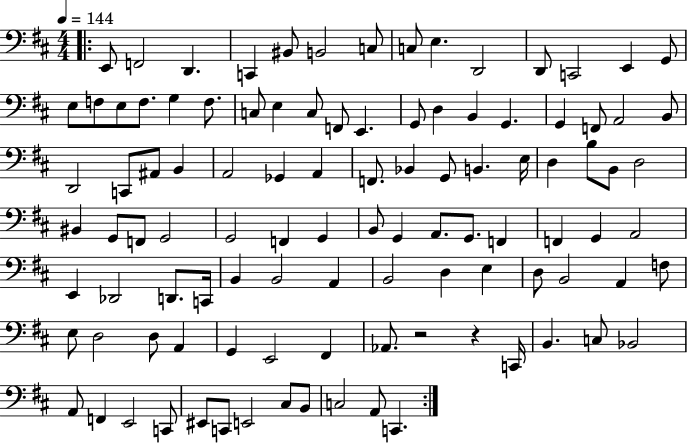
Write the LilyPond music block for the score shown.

{
  \clef bass
  \numericTimeSignature
  \time 4/4
  \key d \major
  \tempo 4 = 144
  \repeat volta 2 { \bar ".|:" e,8 f,2 d,4. | c,4 bis,8 b,2 c8 | c8 e4. d,2 | d,8 c,2 e,4 g,8 | \break e8 f8 e8 f8. g4 f8. | c8 e4 c8 f,8 e,4. | g,8 d4 b,4 g,4. | g,4 f,8 a,2 b,8 | \break d,2 c,8 ais,8 b,4 | a,2 ges,4 a,4 | f,8. bes,4 g,8 b,4. e16 | d4 b8 b,8 d2 | \break bis,4 g,8 f,8 g,2 | g,2 f,4 g,4 | b,8 g,4 a,8. g,8. f,4 | f,4 g,4 a,2 | \break e,4 des,2 d,8. c,16 | b,4 b,2 a,4 | b,2 d4 e4 | d8 b,2 a,4 f8 | \break e8 d2 d8 a,4 | g,4 e,2 fis,4 | aes,8. r2 r4 c,16 | b,4. c8 bes,2 | \break a,8 f,4 e,2 c,8 | eis,8 c,8 e,2 cis8 b,8 | c2 a,8 c,4. | }
}